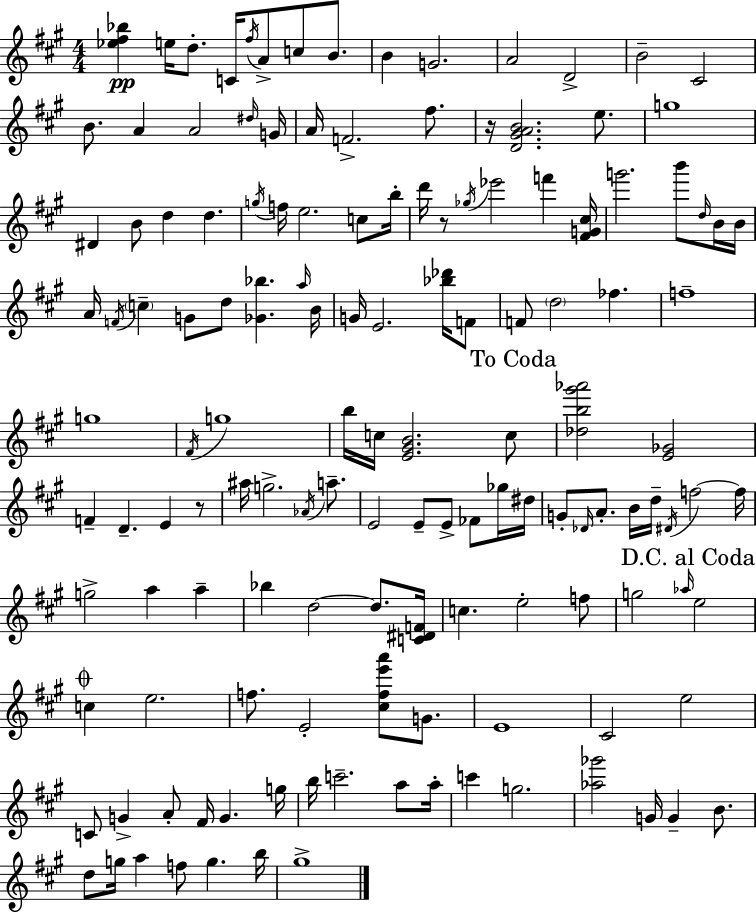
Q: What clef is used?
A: treble